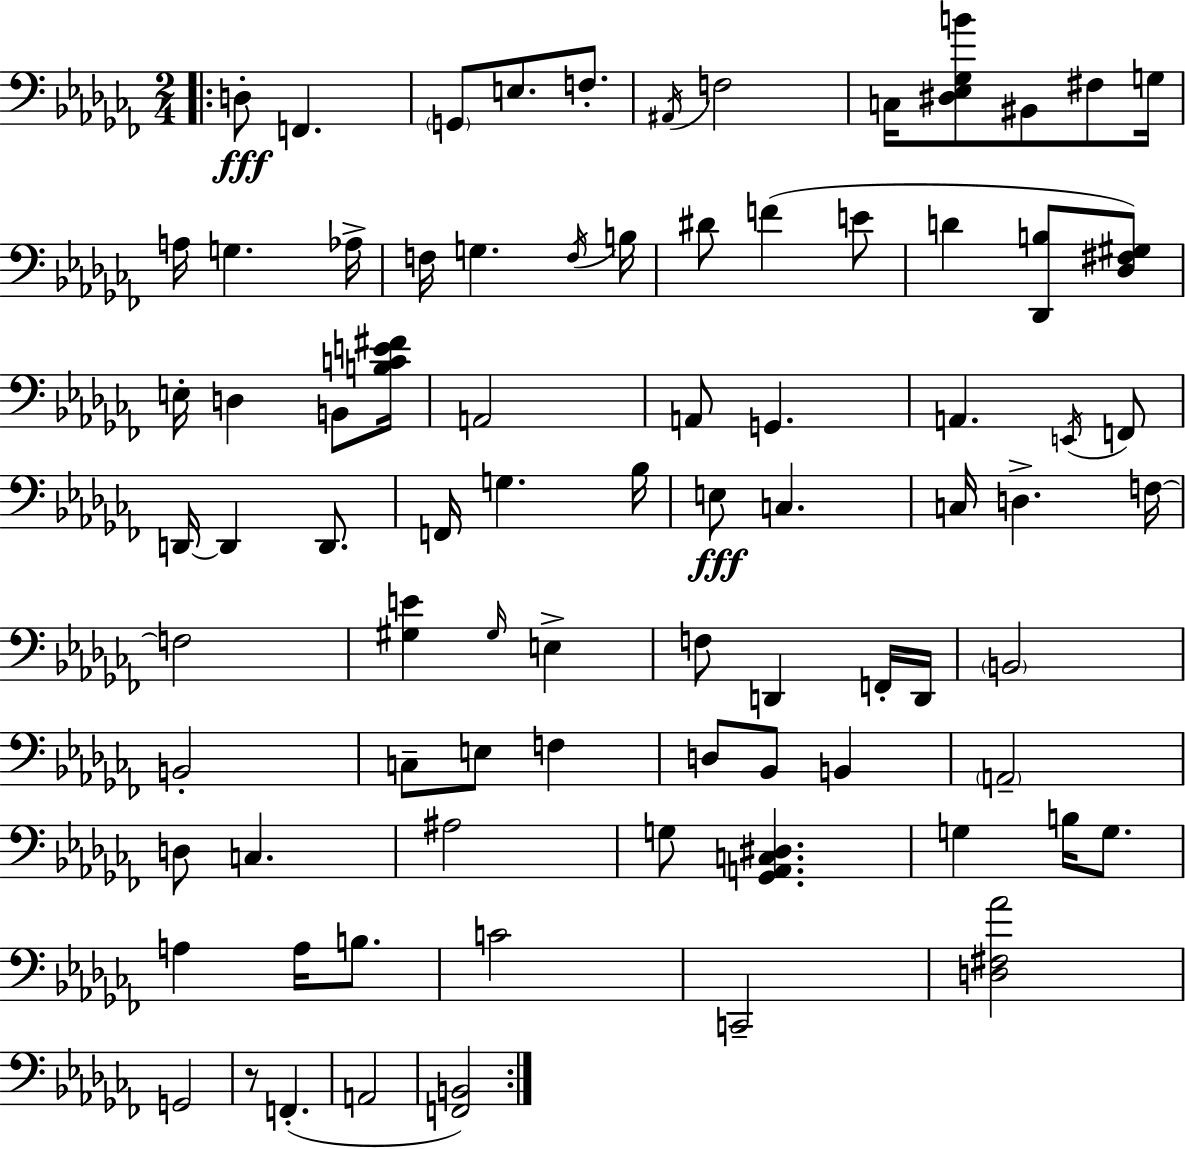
{
  \clef bass
  \numericTimeSignature
  \time 2/4
  \key aes \minor
  \repeat volta 2 { \bar ".|:" d8-.\fff f,4. | \parenthesize g,8 e8. f8.-. | \acciaccatura { ais,16 } f2 | c16 <dis ees ges b'>8 bis,8 fis8 g16 | \break a16 g4. aes16-> | f16 g4. \acciaccatura { f16 } b16 | dis'8 f'4( e'8 | d'4 <des, b>8 <des fis gis>8) | \break e16-. d4 b,8 <b c' e' fis'>16 | a,2 | a,8 g,4. | a,4. \acciaccatura { e,16 } f,8 | \break d,16~ d,4 d,8. | f,16 g4. bes16 | e8\fff c4. | c16 d4.-> f16~ | \break f2 | <gis e'>4 \grace { gis16 } e4-> | f8 d,4 f,16-. d,16 | \parenthesize b,2 | \break b,2-. | c8-- e8 f4 | d8 bes,8 b,4 | \parenthesize a,2-- | \break d8 c4. | ais2 | g8 <ges, a, c dis>4. | g4 b16 g8. | \break a4 a16 b8. | c'2 | c,2-- | <d fis aes'>2 | \break g,2 | r8 f,4.-.( | a,2 | <f, b,>2) | \break }
}